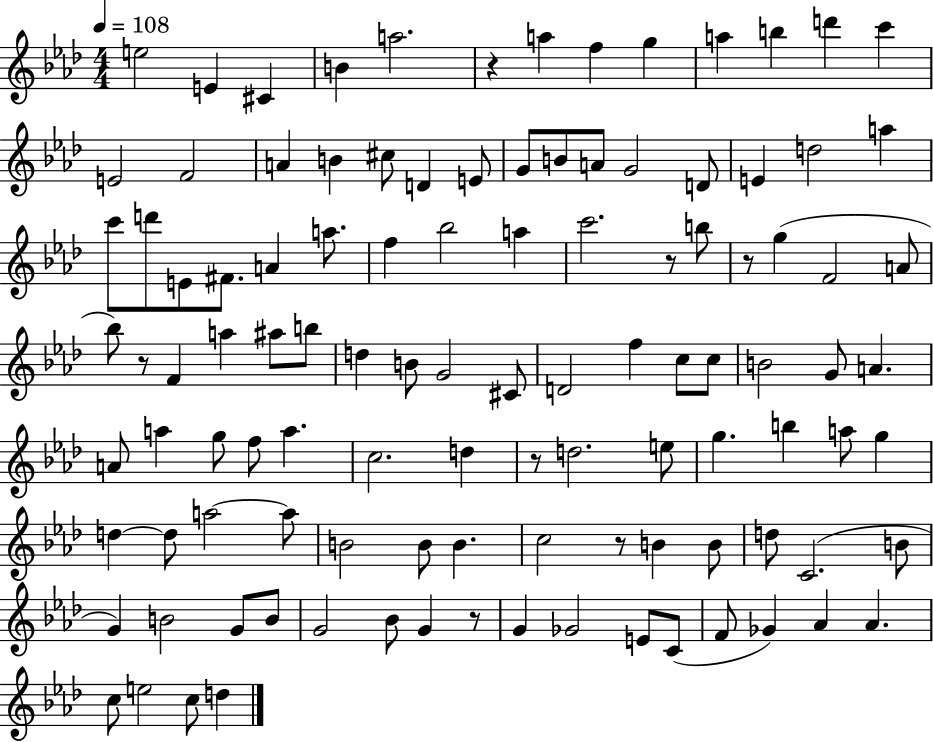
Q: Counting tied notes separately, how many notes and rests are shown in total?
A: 109